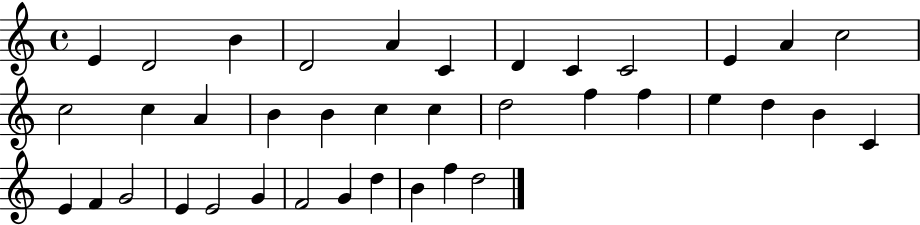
{
  \clef treble
  \time 4/4
  \defaultTimeSignature
  \key c \major
  e'4 d'2 b'4 | d'2 a'4 c'4 | d'4 c'4 c'2 | e'4 a'4 c''2 | \break c''2 c''4 a'4 | b'4 b'4 c''4 c''4 | d''2 f''4 f''4 | e''4 d''4 b'4 c'4 | \break e'4 f'4 g'2 | e'4 e'2 g'4 | f'2 g'4 d''4 | b'4 f''4 d''2 | \break \bar "|."
}